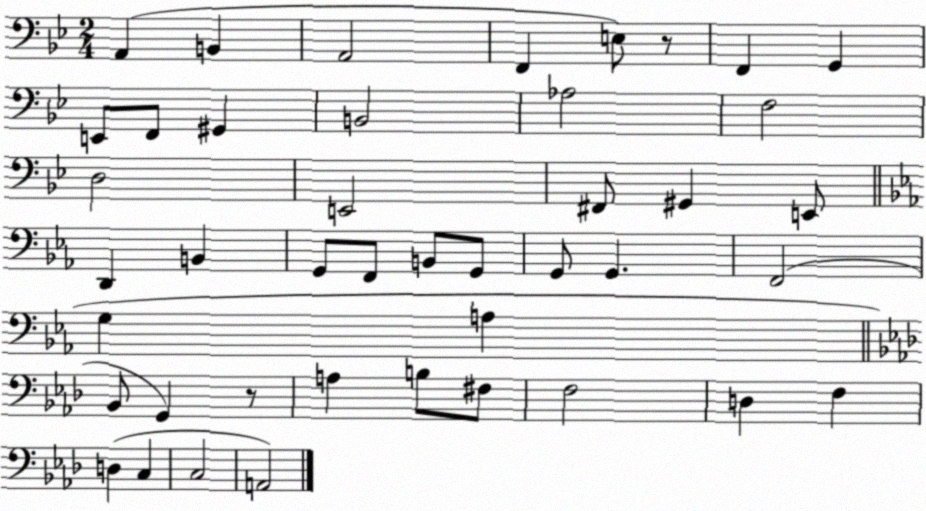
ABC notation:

X:1
T:
M:2/4
L:1/8
K:Bb clef=bass
(A,,2 =B,,2 | A,,4 | F,,2 =E,) z | F,,2 G,,2 |
=E,, F,, ^G,,2 | =B,,4 | _A,4 | F,4 |
D,4 | =E,,4 | ^F,, ^G,,2 =E,, ||
K:Eb clef=bass
D,,2 =B,,2 | G,, F,, =B,, G,, | G,, G,,3 | (F,,4 |
G,2 =A,2 ||
K:Ab clef=bass
B,, G,,2) z | =A,2 =B, ^F, | F,4 | =D,2 F,2 |
(=D,2 C,2 | C,4 | =A,,4) |]